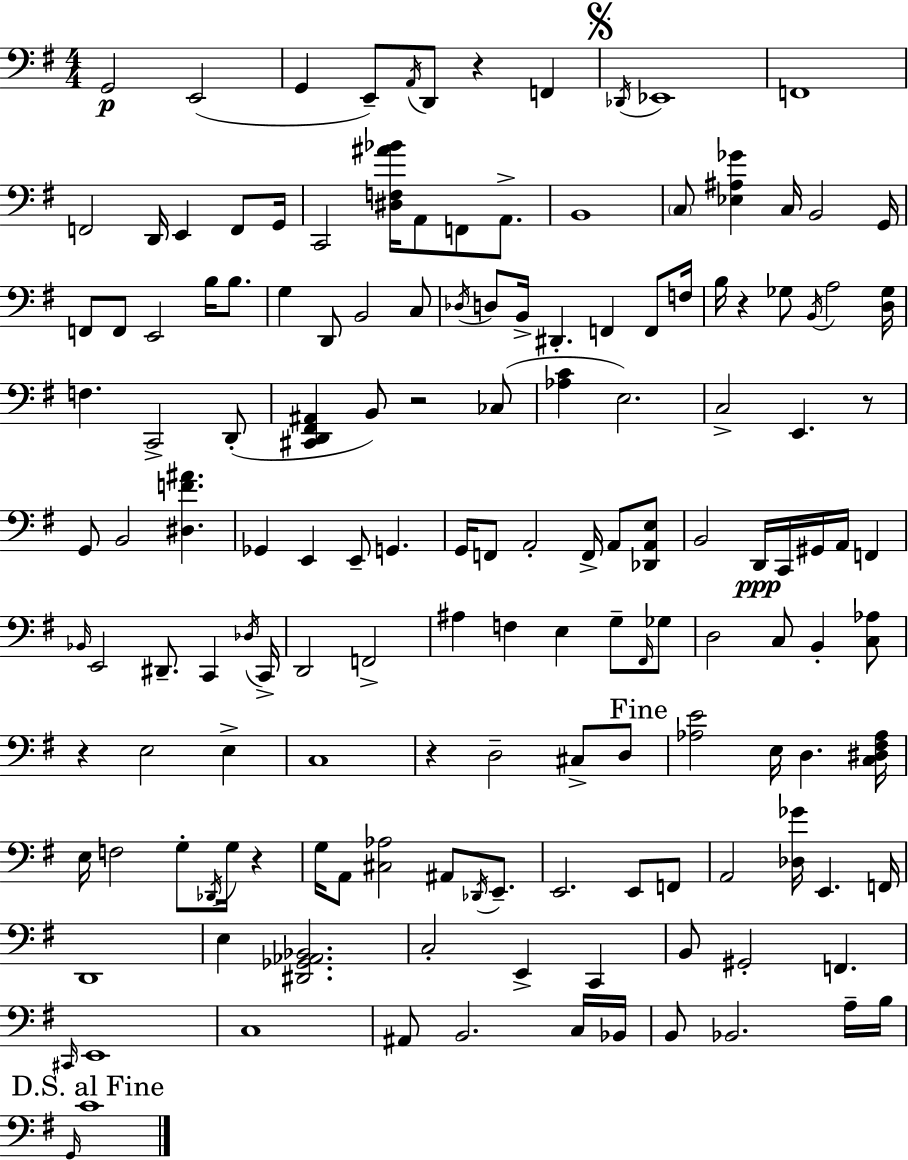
G2/h E2/h G2/q E2/e {A2/s} D2/e R/q F2/q {Db2/s} Eb2/w F2/w F2/h D2/s E2/q F2/e G2/s C2/h [D#3,F3,A#4,Bb4]/s A2/e F2/e A2/e. B2/w C3/e [Eb3,A#3,Gb4]/q C3/s B2/h G2/s F2/e F2/e E2/h B3/s B3/e. G3/q D2/e B2/h C3/e {Db3/s} D3/e B2/s D#2/q. F2/q F2/e F3/s B3/s R/q Gb3/e {B2/s} A3/h [D3,Gb3]/s F3/q. C2/h D2/e [C#2,D2,F#2,A#2]/q B2/e R/h Cb3/e [Ab3,C4]/q E3/h. C3/h E2/q. R/e G2/e B2/h [D#3,F4,A#4]/q. Gb2/q E2/q E2/e G2/q. G2/s F2/e A2/h F2/s A2/e [Db2,A2,E3]/e B2/h D2/s C2/s G#2/s A2/s F2/q {Bb2/s} E2/h D#2/e. C2/q {Db3/s} C2/s D2/h F2/h A#3/q F3/q E3/q G3/e {F#2/s} Gb3/e D3/h C3/e B2/q [C3,Ab3]/e R/q E3/h E3/q C3/w R/q D3/h C#3/e D3/e [Ab3,E4]/h E3/s D3/q. [C3,D#3,F#3,Ab3]/s E3/s F3/h G3/e {Db2/s} G3/s R/q G3/s A2/e [C#3,Ab3]/h A#2/e {Db2/s} E2/e. E2/h. E2/e F2/e A2/h [Db3,Gb4]/s E2/q. F2/s D2/w E3/q [D#2,Gb2,Ab2,Bb2]/h. C3/h E2/q C2/q B2/e G#2/h F2/q. {C#2/s} E2/w C3/w A#2/e B2/h. C3/s Bb2/s B2/e Bb2/h. A3/s B3/s {G2/s} C4/w